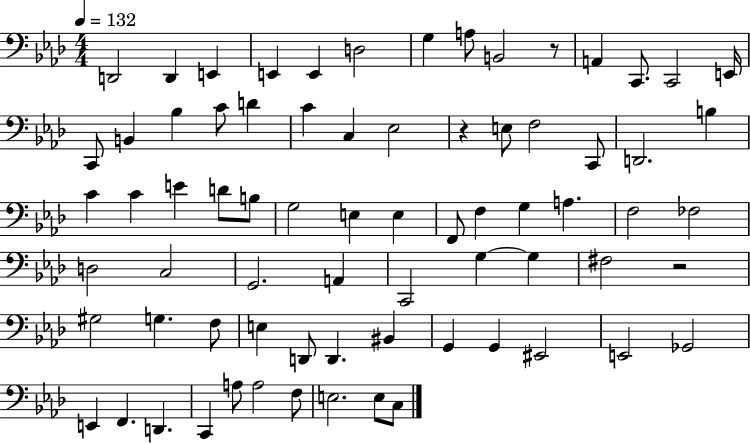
X:1
T:
M:4/4
L:1/8
Q:1/4=132
K:Ab clef=bass
=D,,4 =D,,2 =E,,2 | =E,,2 =E,,2 =D,4 | G,2 =A, =B,,4 z | =A,,2 C,,3/2 C,,4 =E,,/2 |
C,, =B,,2 _B,2 C =D2 | C2 C,2 E,4 | z2 =E, F,4 C,, | =D,,6 =B,2 |
C2 C2 =E2 =D =B, | G,4 =E,2 =E,2 | F,, F,2 G,2 =A,3 | F,4 _F,4 |
=D,4 C,4 | G,,6 =A,,2 | C,,4 G,2- G,2 | ^F,4 z4 |
^G,4 =G,3 F, | =E,2 =D,, =D,,3 ^B,,2 | G,,2 G,,2 ^E,,4 | =E,,4 _G,,4 |
=E,,2 F,,3 =D,,3 | C,,2 =A, =A,4 F, | =E,6 =E, C, |]